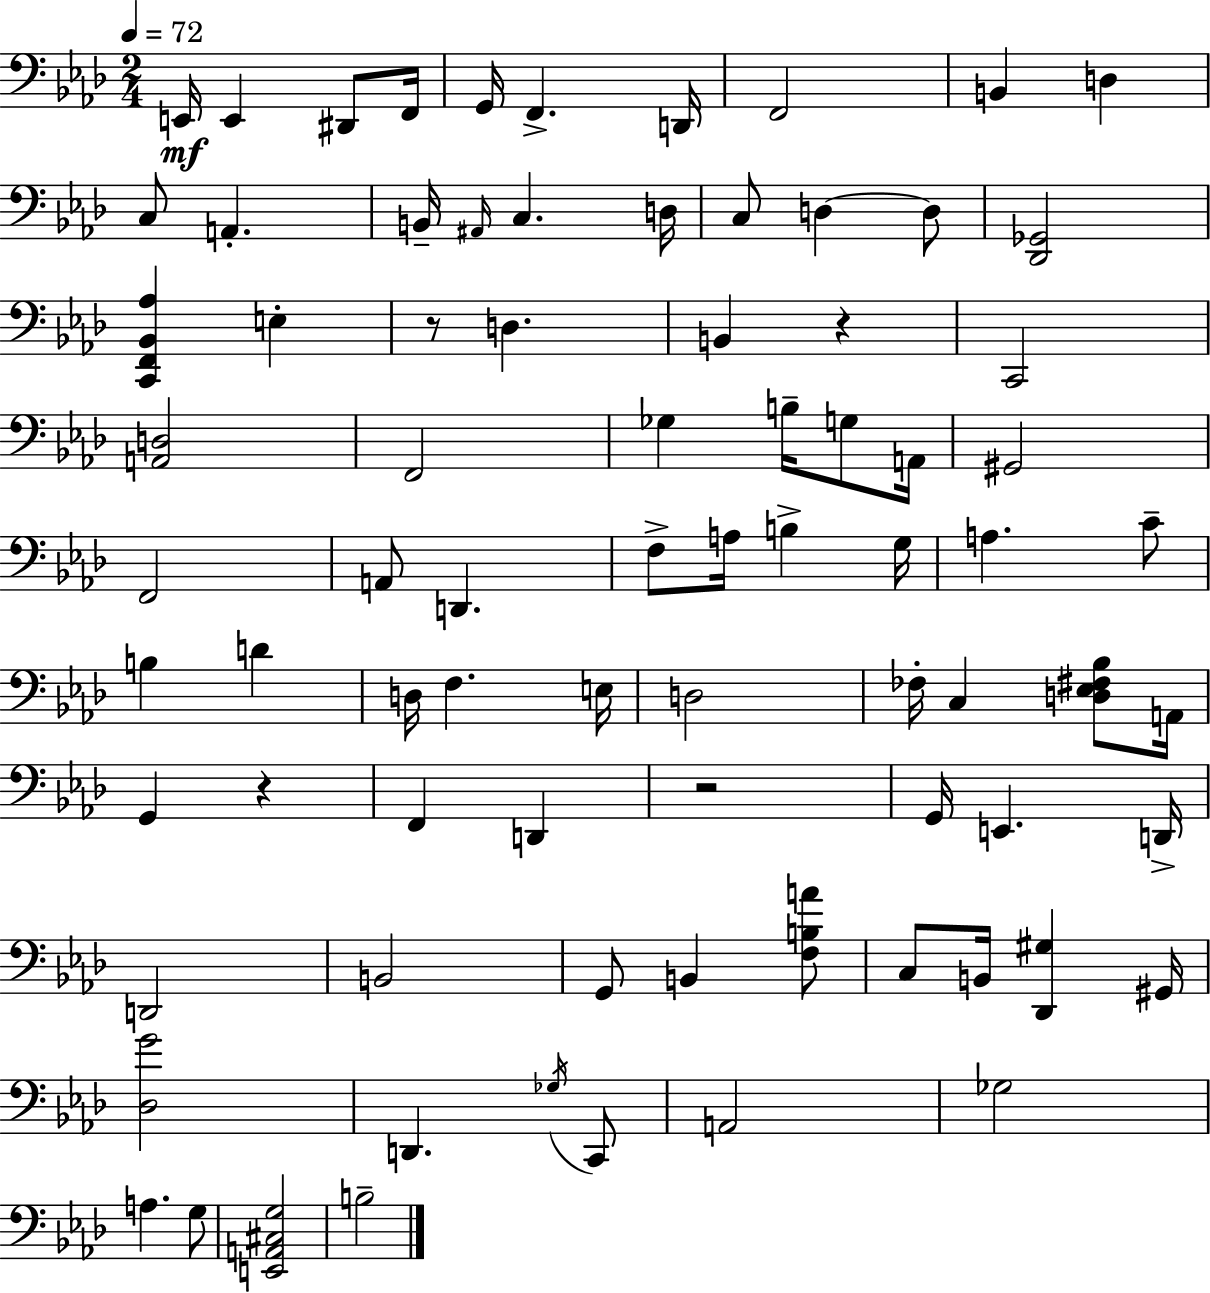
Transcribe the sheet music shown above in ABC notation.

X:1
T:
M:2/4
L:1/8
Q:1/4=72
K:Fm clef=bass
!mf!=E,,/2 =E,,2 ^D,, F,,/2 | G,,/2 !accent!F,,3 =D,,/2 | F,,4 | =B,,2 =D,2 |
C, .=A,,3 | !tenuto!=B,,/2 {^A,,/2} C,3 =D,/2 | C, =D,2- =D, | [D,,_G,,]4 |
[C,,F,,B,,A,]2 .=E,2 | z =D,3 | =B,,2 z2 | C,,4 |
[=A,,=D,]4 | F,,4 | _G,2 !tenuto!=B,/2 =G, =A,,/2 | ^G,,4 |
F,,4 | =A,, =D,,3 | !accent!F, =A,/2 !accent!=B,2 G,/2 | =A,3 !tenuto!C |
=B,2 =D2 | =D,/2 F,3 =E,/2 | =D,4 | ._F,/2 C,2 [=D,E,^F,B,] =A,,/2 |
G,,2 z2 | F,,2 =D,,2 | z4 | G,,/2 =E,,3 !accent!=D,,/2 |
=D,,4 | =B,,4 | G,, =B,,2 [F,=B,=A] | C, =B,,/2 [D,,^G,]2 ^G,,/2 |
[D,G]4 | =D,,3 {/_G,/2} C,, | =A,,4 | _G,4 |
=A,3 G, | [=E,,=A,,^C,G,]4 | !tenuto!=B,4 |]